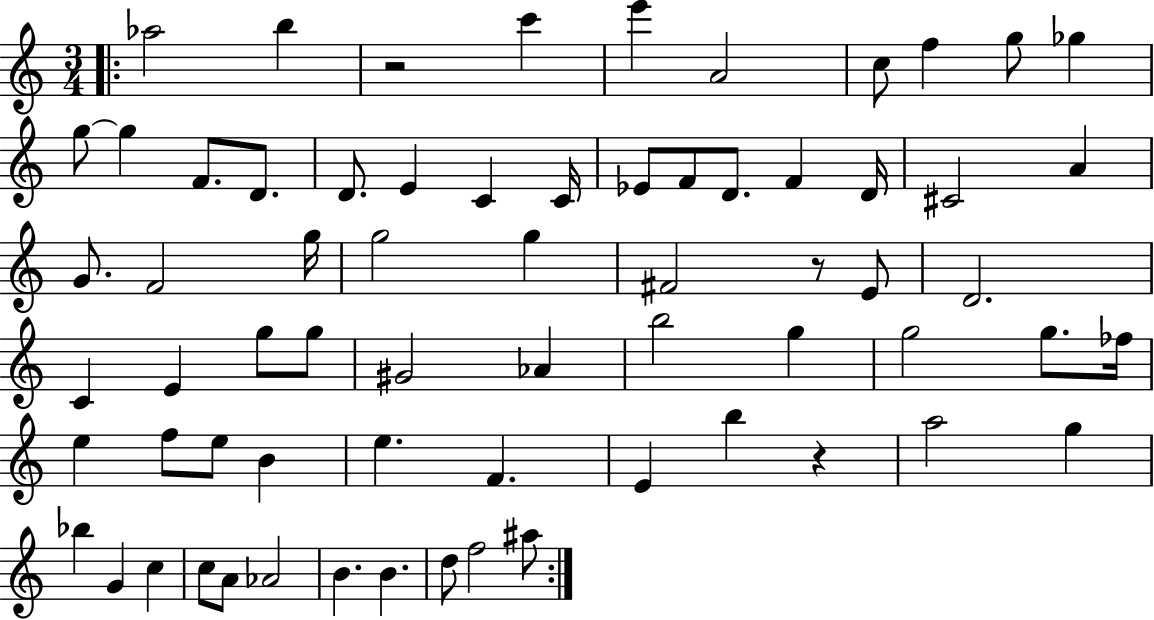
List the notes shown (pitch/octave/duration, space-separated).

Ab5/h B5/q R/h C6/q E6/q A4/h C5/e F5/q G5/e Gb5/q G5/e G5/q F4/e. D4/e. D4/e. E4/q C4/q C4/s Eb4/e F4/e D4/e. F4/q D4/s C#4/h A4/q G4/e. F4/h G5/s G5/h G5/q F#4/h R/e E4/e D4/h. C4/q E4/q G5/e G5/e G#4/h Ab4/q B5/h G5/q G5/h G5/e. Fb5/s E5/q F5/e E5/e B4/q E5/q. F4/q. E4/q B5/q R/q A5/h G5/q Bb5/q G4/q C5/q C5/e A4/e Ab4/h B4/q. B4/q. D5/e F5/h A#5/e